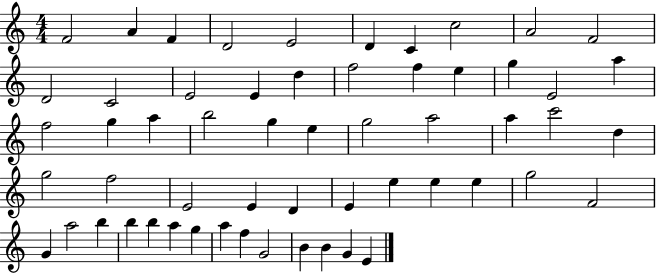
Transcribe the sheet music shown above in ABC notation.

X:1
T:
M:4/4
L:1/8
K:C
F4 A2 F2 | D4 E4 | D2 C2 c4 | A4 F4 |
D4 C4 | E4 E2 d2 | f4 f2 e2 | g2 E4 a2 |
f4 g2 a2 | b4 g2 e2 | g4 a4 | a2 c'4 d2 |
g4 f4 | E4 E2 D2 | E2 e2 e2 e2 | g4 F4 |
G2 a4 b2 | b2 b2 a2 g2 | a2 f2 G4 | B2 B2 G2 E2 |]